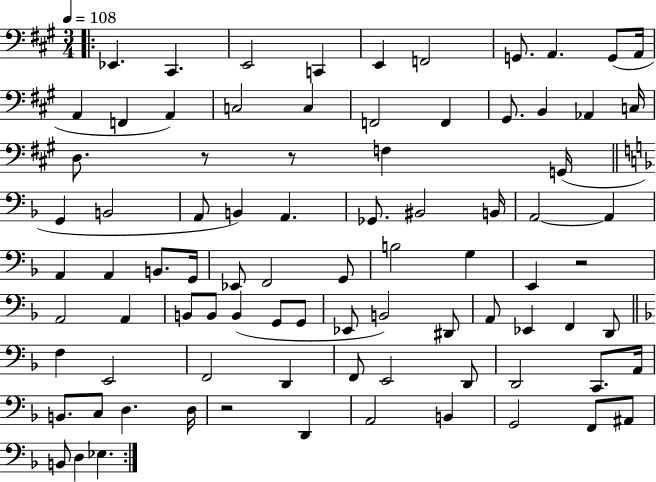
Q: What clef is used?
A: bass